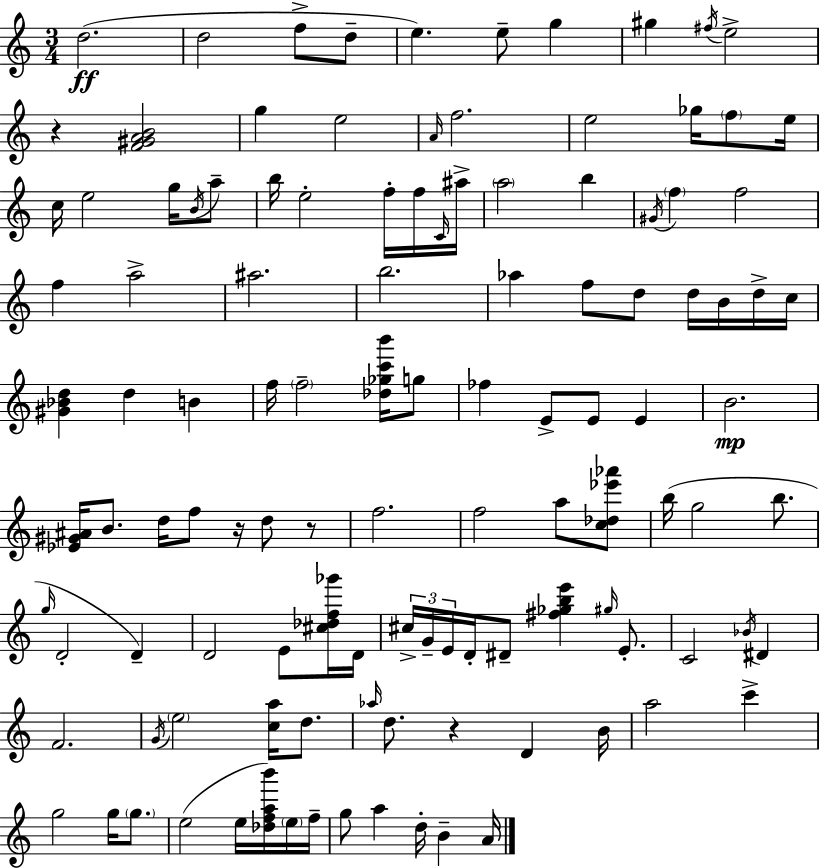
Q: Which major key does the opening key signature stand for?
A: C major